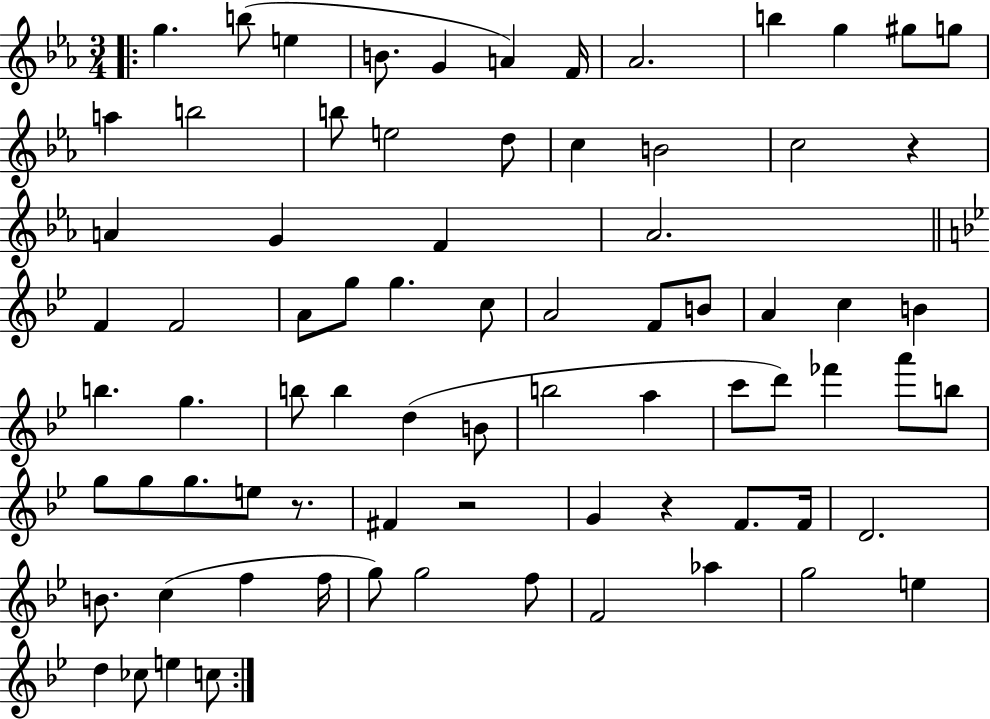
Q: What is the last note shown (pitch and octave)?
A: C5